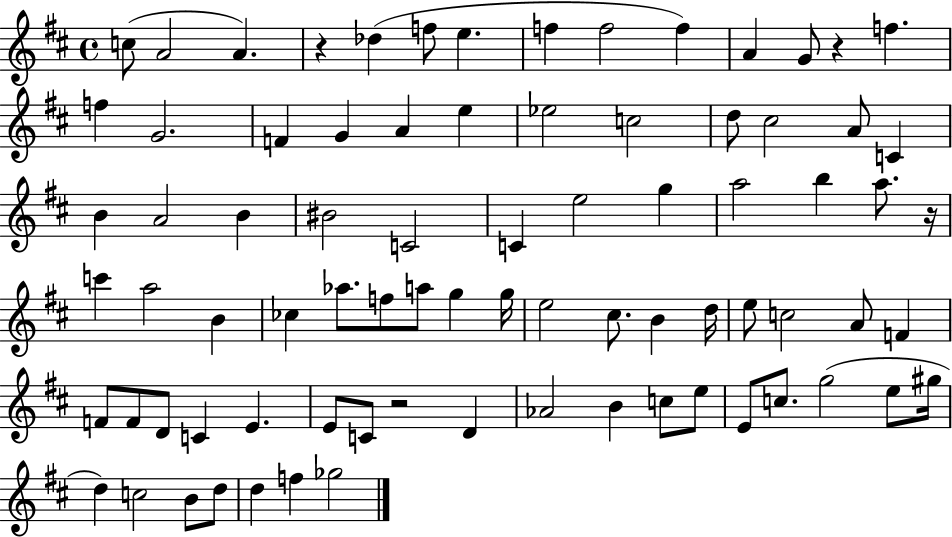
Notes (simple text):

C5/e A4/h A4/q. R/q Db5/q F5/e E5/q. F5/q F5/h F5/q A4/q G4/e R/q F5/q. F5/q G4/h. F4/q G4/q A4/q E5/q Eb5/h C5/h D5/e C#5/h A4/e C4/q B4/q A4/h B4/q B#4/h C4/h C4/q E5/h G5/q A5/h B5/q A5/e. R/s C6/q A5/h B4/q Cb5/q Ab5/e. F5/e A5/e G5/q G5/s E5/h C#5/e. B4/q D5/s E5/e C5/h A4/e F4/q F4/e F4/e D4/e C4/q E4/q. E4/e C4/e R/h D4/q Ab4/h B4/q C5/e E5/e E4/e C5/e. G5/h E5/e G#5/s D5/q C5/h B4/e D5/e D5/q F5/q Gb5/h